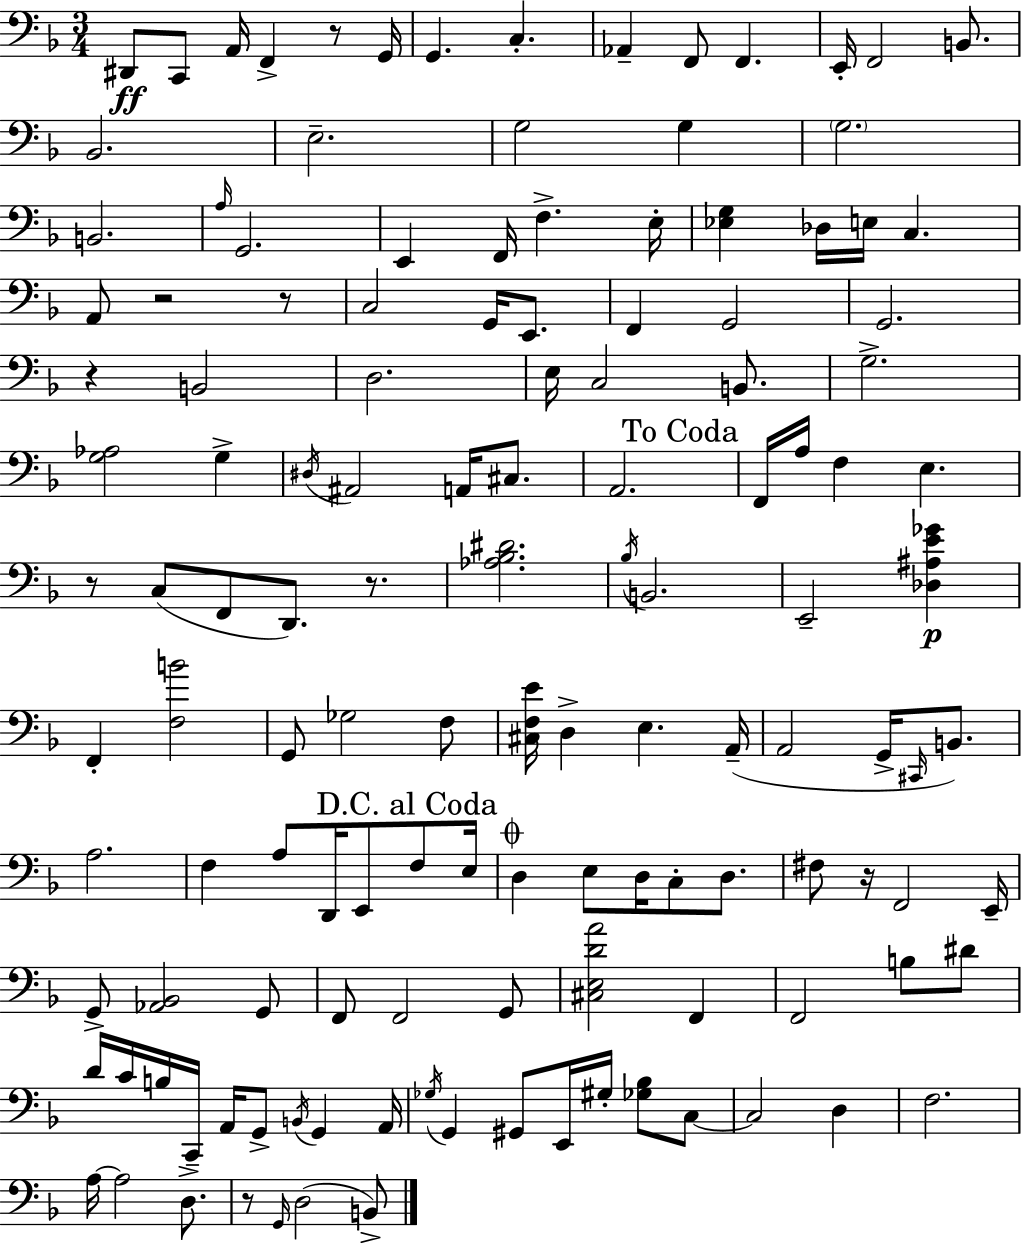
D#2/e C2/e A2/s F2/q R/e G2/s G2/q. C3/q. Ab2/q F2/e F2/q. E2/s F2/h B2/e. Bb2/h. E3/h. G3/h G3/q G3/h. B2/h. {A3/s} G2/h. E2/q F2/s F3/q. E3/s [Eb3,G3]/q Db3/s E3/s C3/q. A2/e R/h R/e C3/h G2/s E2/e. F2/q G2/h G2/h. R/q B2/h D3/h. E3/s C3/h B2/e. G3/h. [G3,Ab3]/h G3/q {D#3/s} A#2/h A2/s C#3/e. A2/h. F2/s A3/s F3/q E3/q. R/e C3/e F2/e D2/e. R/e. [Ab3,Bb3,D#4]/h. {Bb3/s} B2/h. E2/h [Db3,A#3,E4,Gb4]/q F2/q [F3,B4]/h G2/e Gb3/h F3/e [C#3,F3,E4]/s D3/q E3/q. A2/s A2/h G2/s {C#2/s} B2/e. A3/h. F3/q A3/e D2/s E2/e F3/e E3/s D3/q E3/e D3/s C3/e D3/e. F#3/e R/s F2/h E2/s G2/e [Ab2,Bb2]/h G2/e F2/e F2/h G2/e [C#3,E3,D4,A4]/h F2/q F2/h B3/e D#4/e D4/s C4/s B3/s C2/s A2/s G2/e {B2/s} G2/q A2/s {Gb3/s} G2/q G#2/e E2/s G#3/s [Gb3,Bb3]/e C3/e C3/h D3/q F3/h. A3/s A3/h D3/e. R/e {G2/s} D3/h B2/e